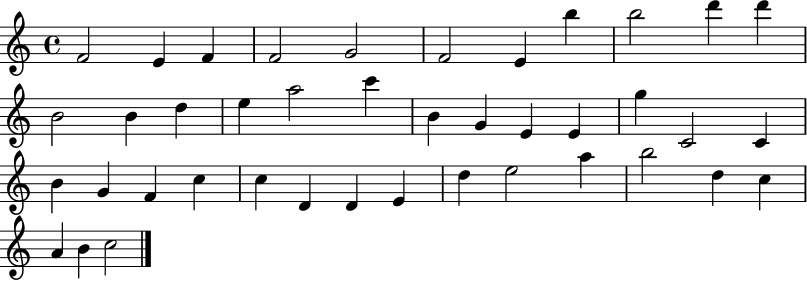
X:1
T:
M:C
L:1/8
K:C
F4 E2 F2 | F4 G4 | F4 E2 b2 | b4 d'2 d'2 |
B4 B2 d2 | e2 a4 c'2 | B2 G2 E2 E2 | g2 C4 C2 |
B2 G2 F2 c2 | c2 D2 D2 E2 | d2 e4 a2 | b4 d2 c2 |
A2 B2 c4 |]